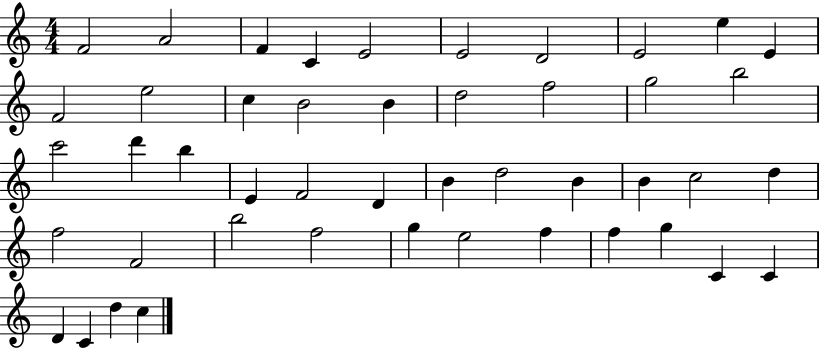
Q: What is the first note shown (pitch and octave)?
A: F4